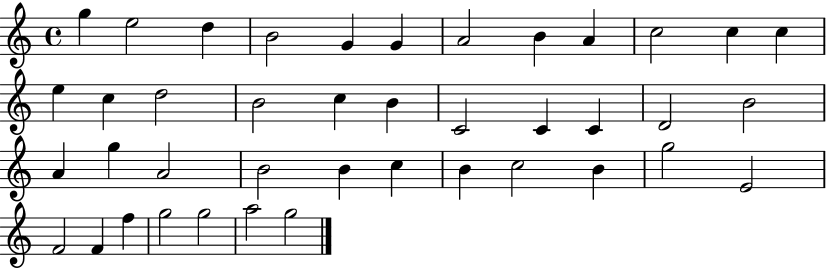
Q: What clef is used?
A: treble